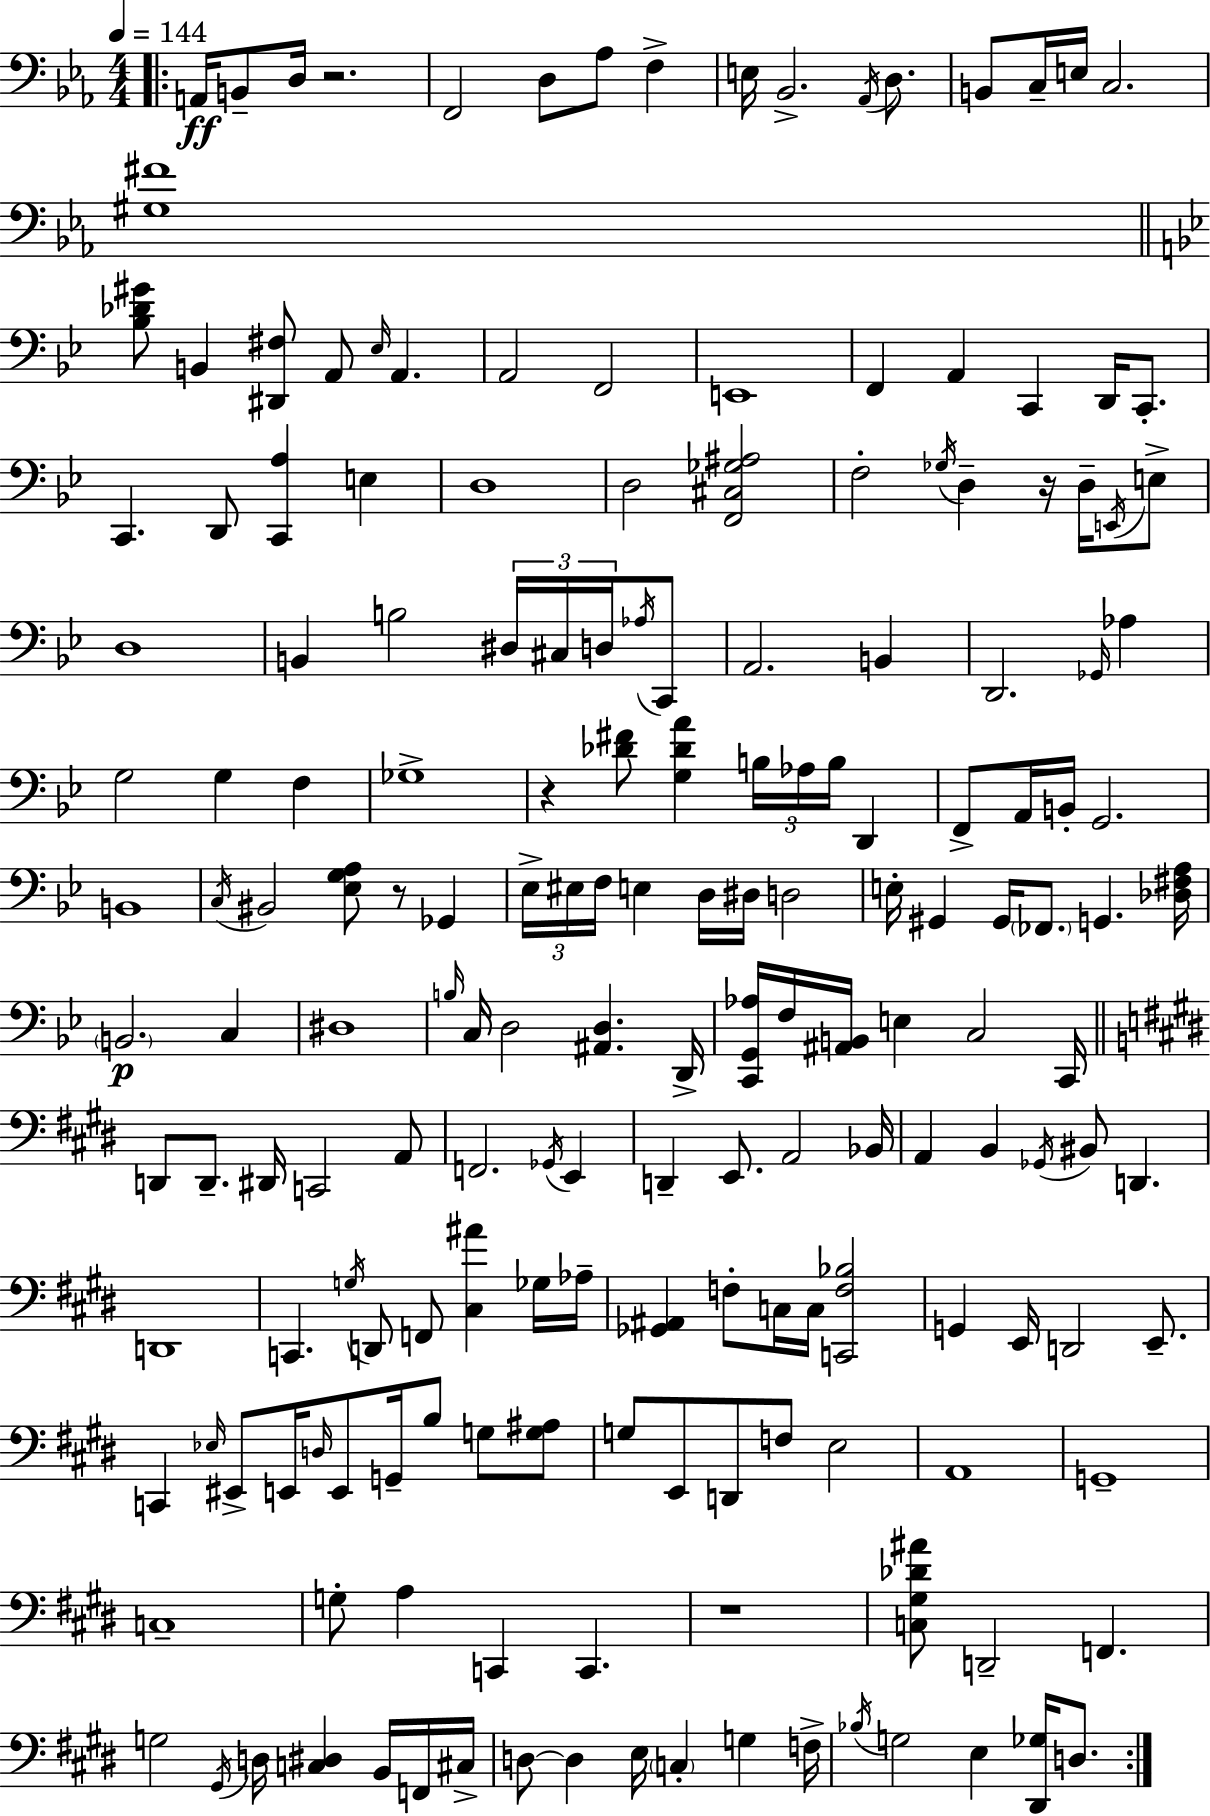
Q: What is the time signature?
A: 4/4